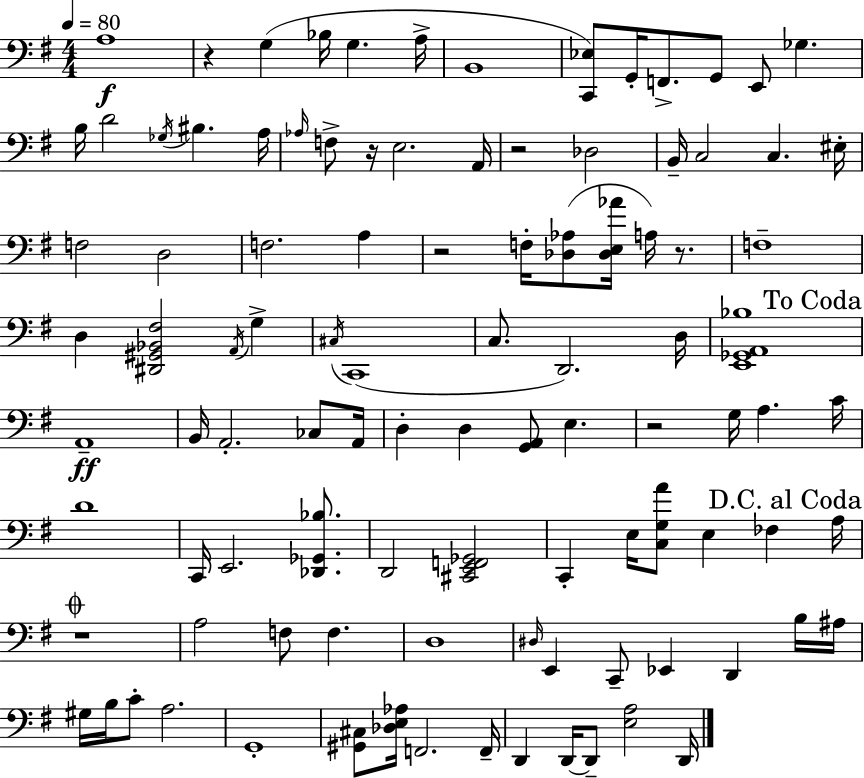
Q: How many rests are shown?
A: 7